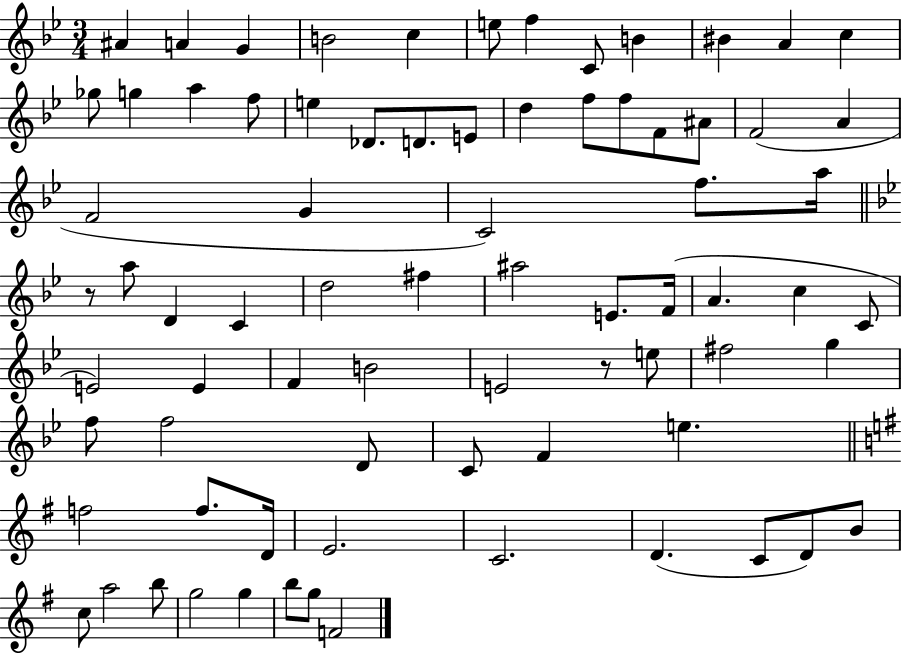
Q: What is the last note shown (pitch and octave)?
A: F4